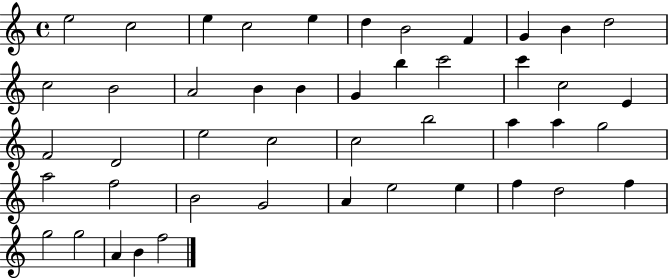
X:1
T:
M:C
L:1/8
K:C
e4 c4 | e2 c4 e2 | d2 B4 F2 | G2 B2 d4 |
c4 B4 | A4 B2 B2 | G2 b2 c'4 | c'2 c4 E2 |
F4 D4 | e4 c4 | c4 b4 | a2 a2 g4 |
a4 f4 | B4 G4 | A2 e4 e2 | f2 d4 f2 |
g4 g4 | A2 B2 f4 |]